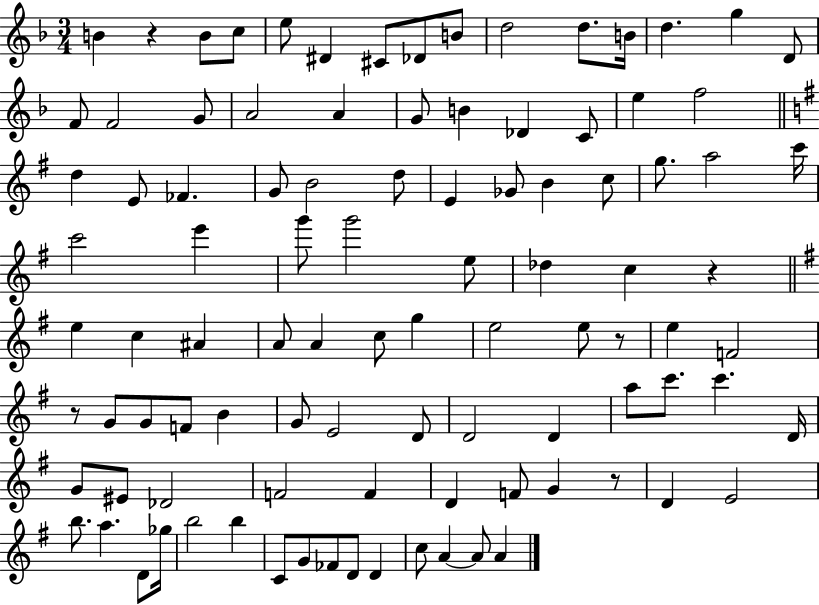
B4/q R/q B4/e C5/e E5/e D#4/q C#4/e Db4/e B4/e D5/h D5/e. B4/s D5/q. G5/q D4/e F4/e F4/h G4/e A4/h A4/q G4/e B4/q Db4/q C4/e E5/q F5/h D5/q E4/e Fb4/q. G4/e B4/h D5/e E4/q Gb4/e B4/q C5/e G5/e. A5/h C6/s C6/h E6/q G6/e G6/h E5/e Db5/q C5/q R/q E5/q C5/q A#4/q A4/e A4/q C5/e G5/q E5/h E5/e R/e E5/q F4/h R/e G4/e G4/e F4/e B4/q G4/e E4/h D4/e D4/h D4/q A5/e C6/e. C6/q. D4/s G4/e E#4/e Db4/h F4/h F4/q D4/q F4/e G4/q R/e D4/q E4/h B5/e. A5/q. D4/e Gb5/s B5/h B5/q C4/e G4/e Fb4/e D4/e D4/q C5/e A4/q A4/e A4/q